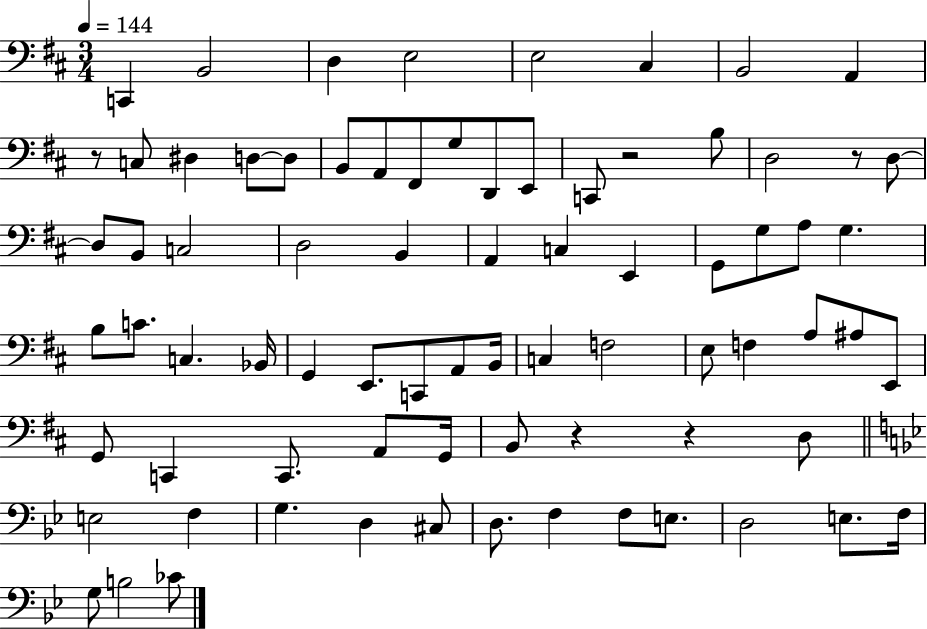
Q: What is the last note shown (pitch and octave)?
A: Cb4